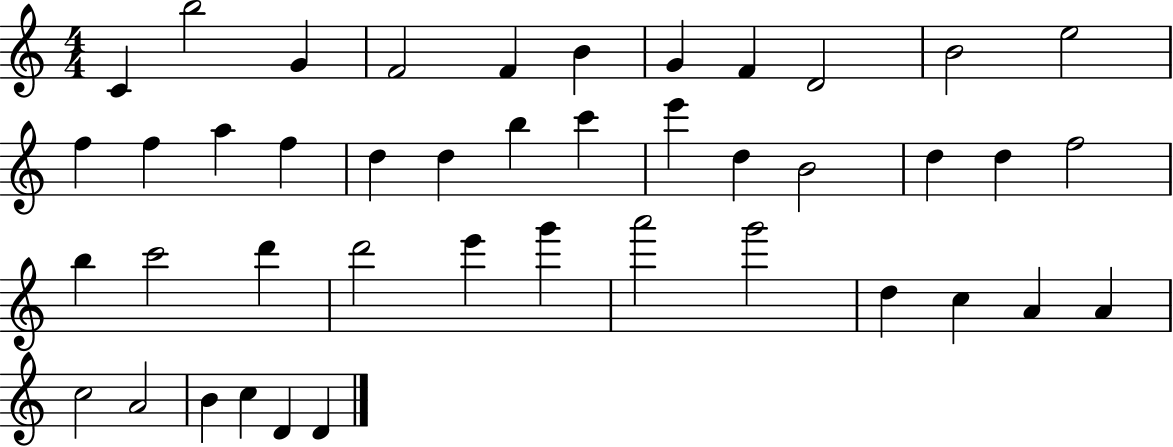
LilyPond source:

{
  \clef treble
  \numericTimeSignature
  \time 4/4
  \key c \major
  c'4 b''2 g'4 | f'2 f'4 b'4 | g'4 f'4 d'2 | b'2 e''2 | \break f''4 f''4 a''4 f''4 | d''4 d''4 b''4 c'''4 | e'''4 d''4 b'2 | d''4 d''4 f''2 | \break b''4 c'''2 d'''4 | d'''2 e'''4 g'''4 | a'''2 g'''2 | d''4 c''4 a'4 a'4 | \break c''2 a'2 | b'4 c''4 d'4 d'4 | \bar "|."
}